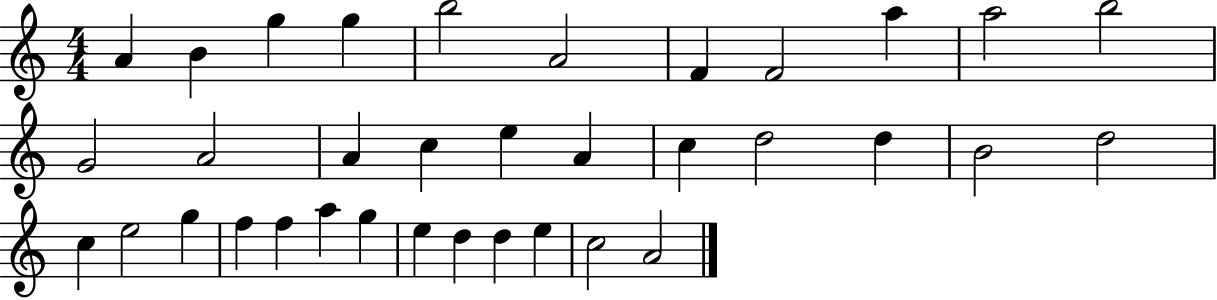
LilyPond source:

{
  \clef treble
  \numericTimeSignature
  \time 4/4
  \key c \major
  a'4 b'4 g''4 g''4 | b''2 a'2 | f'4 f'2 a''4 | a''2 b''2 | \break g'2 a'2 | a'4 c''4 e''4 a'4 | c''4 d''2 d''4 | b'2 d''2 | \break c''4 e''2 g''4 | f''4 f''4 a''4 g''4 | e''4 d''4 d''4 e''4 | c''2 a'2 | \break \bar "|."
}